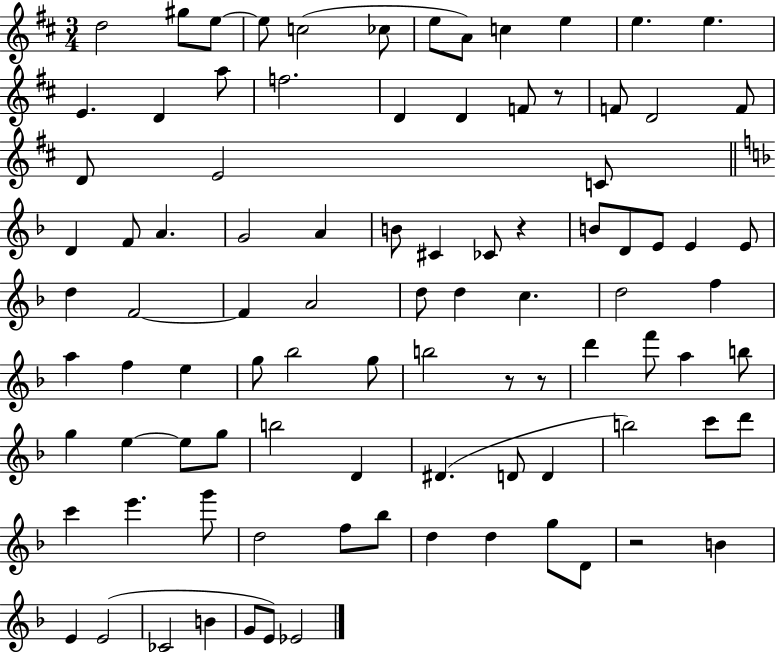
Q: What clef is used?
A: treble